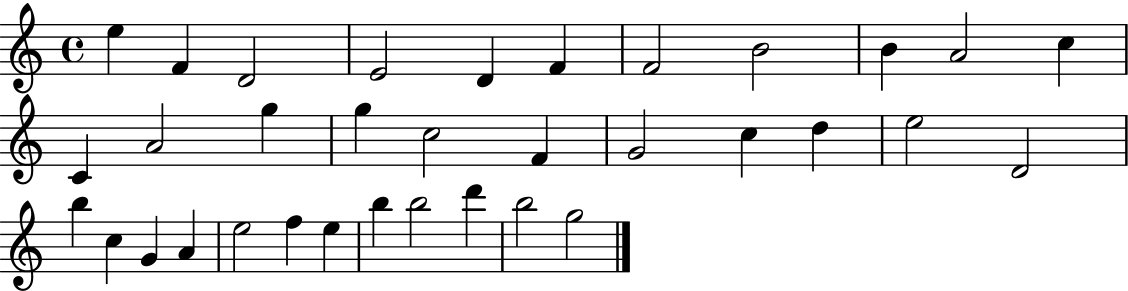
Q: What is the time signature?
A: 4/4